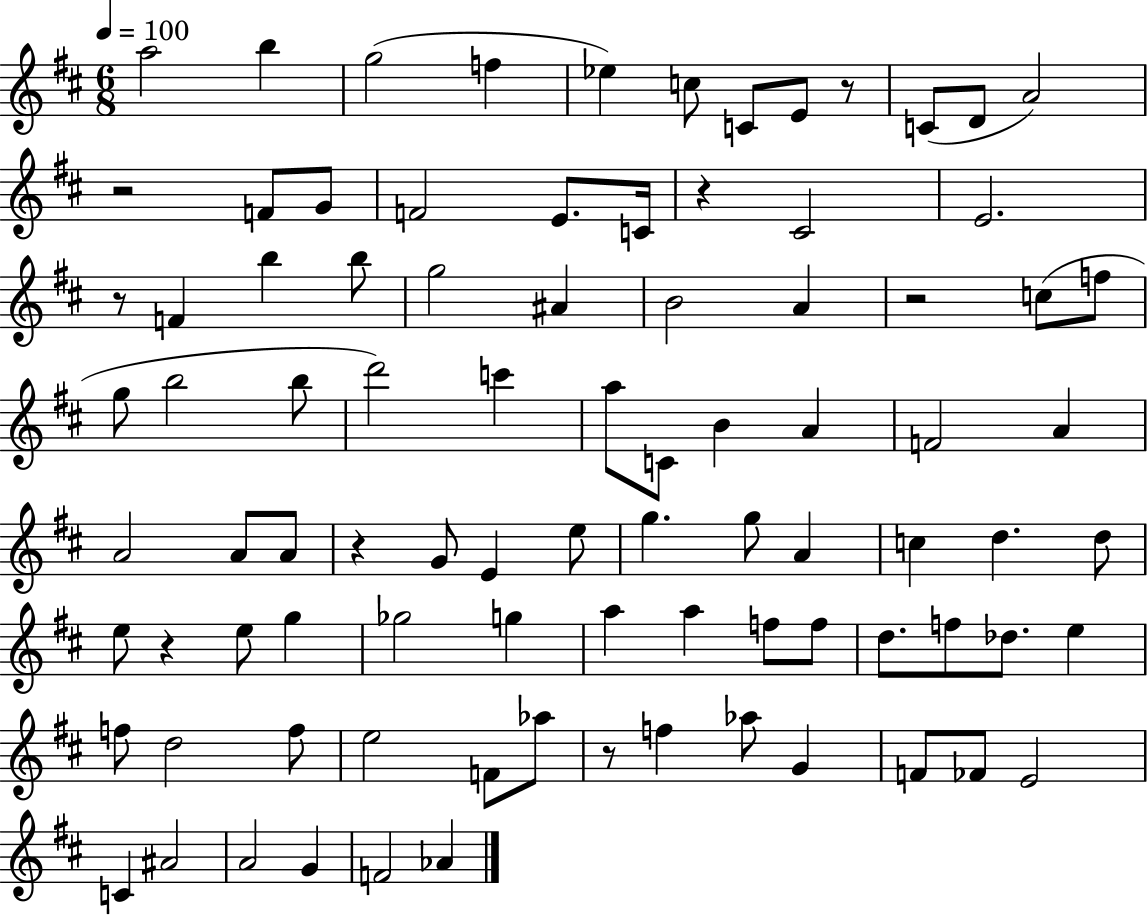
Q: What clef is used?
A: treble